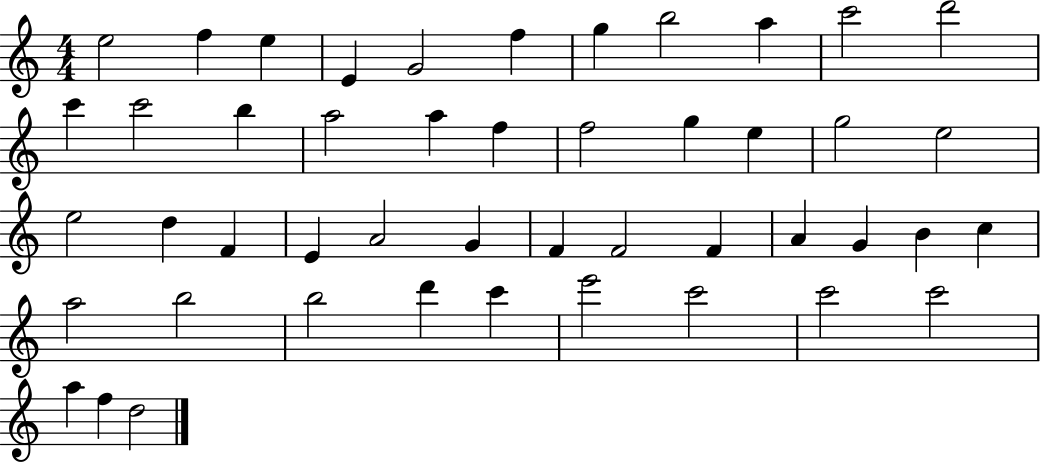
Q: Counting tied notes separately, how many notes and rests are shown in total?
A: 47